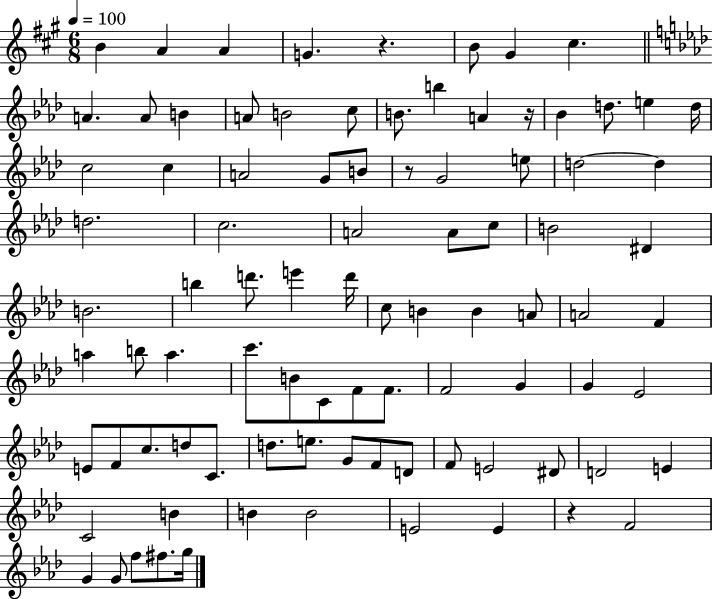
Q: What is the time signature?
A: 6/8